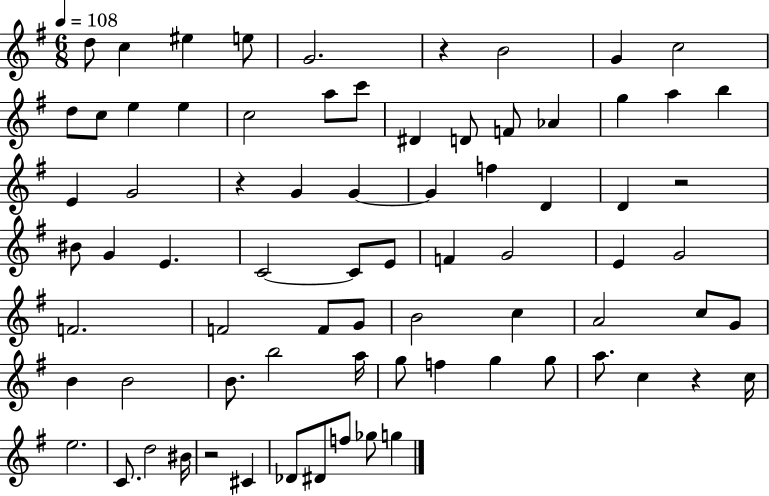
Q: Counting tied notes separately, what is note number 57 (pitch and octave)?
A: G5